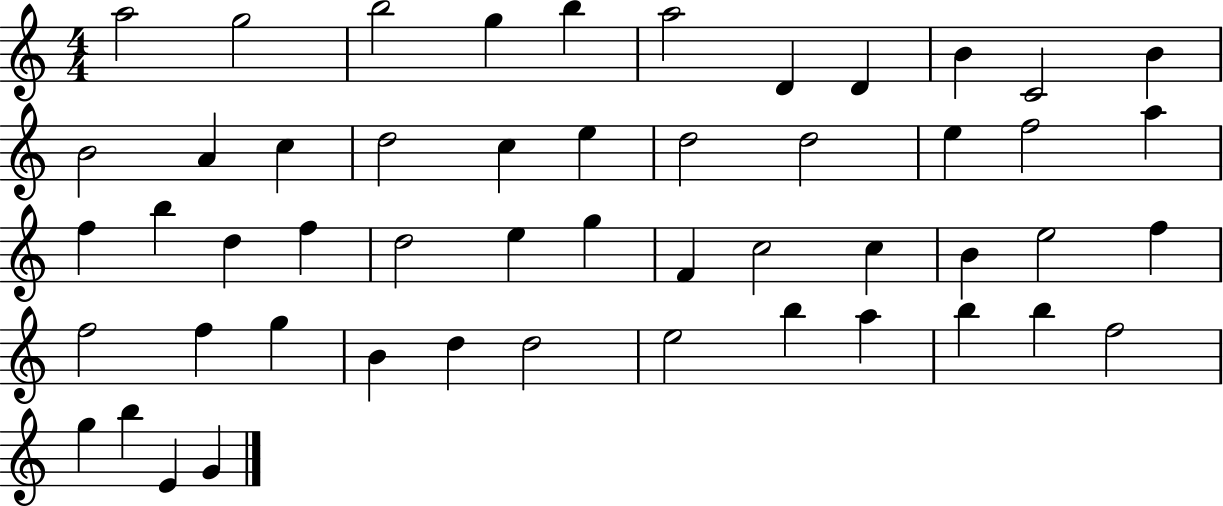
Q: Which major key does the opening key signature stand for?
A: C major